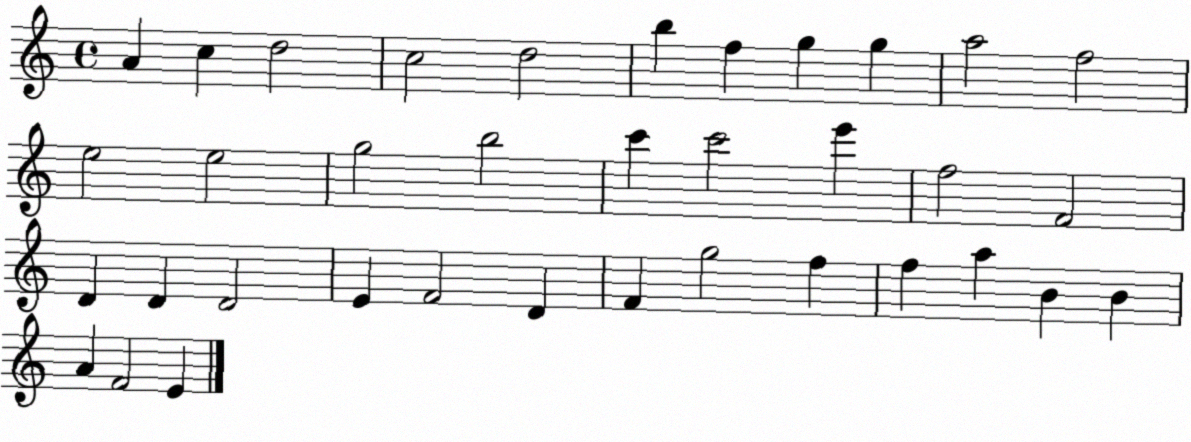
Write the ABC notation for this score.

X:1
T:
M:C
L:1/8
K:C
A2 c2 d4 | c4 d4 | b2 f2 g2 g2 | a4 f4 |
e4 e4 | g4 b4 | c'2 c'4 e'2 | f4 F4 |
D2 D2 D4 | E2 F4 D2 | F2 g4 f2 | f2 a2 B2 B2 |
A2 F4 E2 |]